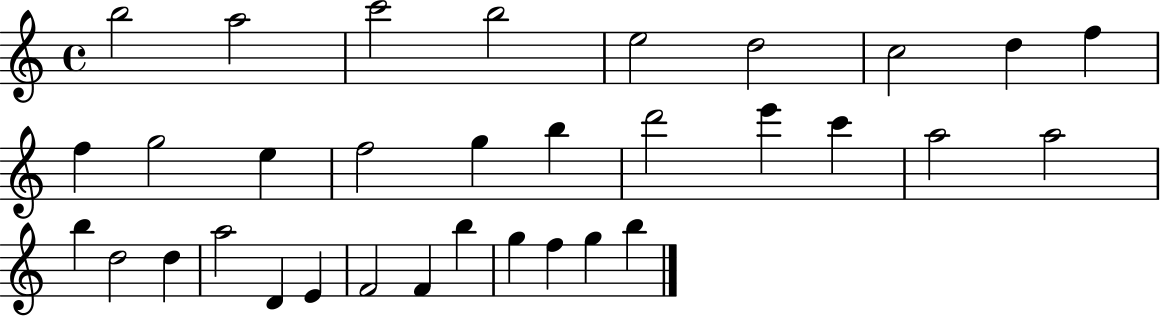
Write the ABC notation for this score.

X:1
T:
M:C
L:1/8
K:C
b4 a4 | c'4 b4 | e4 d4 | c4 d2 f2 |
f2 g4 e2 | f4 g2 b2 | d'4 e'2 c'2 | a4 a4 |
b2 d4 d2 | a4 D2 E2 | F4 F2 b2 | g2 f2 g2 b2 |]